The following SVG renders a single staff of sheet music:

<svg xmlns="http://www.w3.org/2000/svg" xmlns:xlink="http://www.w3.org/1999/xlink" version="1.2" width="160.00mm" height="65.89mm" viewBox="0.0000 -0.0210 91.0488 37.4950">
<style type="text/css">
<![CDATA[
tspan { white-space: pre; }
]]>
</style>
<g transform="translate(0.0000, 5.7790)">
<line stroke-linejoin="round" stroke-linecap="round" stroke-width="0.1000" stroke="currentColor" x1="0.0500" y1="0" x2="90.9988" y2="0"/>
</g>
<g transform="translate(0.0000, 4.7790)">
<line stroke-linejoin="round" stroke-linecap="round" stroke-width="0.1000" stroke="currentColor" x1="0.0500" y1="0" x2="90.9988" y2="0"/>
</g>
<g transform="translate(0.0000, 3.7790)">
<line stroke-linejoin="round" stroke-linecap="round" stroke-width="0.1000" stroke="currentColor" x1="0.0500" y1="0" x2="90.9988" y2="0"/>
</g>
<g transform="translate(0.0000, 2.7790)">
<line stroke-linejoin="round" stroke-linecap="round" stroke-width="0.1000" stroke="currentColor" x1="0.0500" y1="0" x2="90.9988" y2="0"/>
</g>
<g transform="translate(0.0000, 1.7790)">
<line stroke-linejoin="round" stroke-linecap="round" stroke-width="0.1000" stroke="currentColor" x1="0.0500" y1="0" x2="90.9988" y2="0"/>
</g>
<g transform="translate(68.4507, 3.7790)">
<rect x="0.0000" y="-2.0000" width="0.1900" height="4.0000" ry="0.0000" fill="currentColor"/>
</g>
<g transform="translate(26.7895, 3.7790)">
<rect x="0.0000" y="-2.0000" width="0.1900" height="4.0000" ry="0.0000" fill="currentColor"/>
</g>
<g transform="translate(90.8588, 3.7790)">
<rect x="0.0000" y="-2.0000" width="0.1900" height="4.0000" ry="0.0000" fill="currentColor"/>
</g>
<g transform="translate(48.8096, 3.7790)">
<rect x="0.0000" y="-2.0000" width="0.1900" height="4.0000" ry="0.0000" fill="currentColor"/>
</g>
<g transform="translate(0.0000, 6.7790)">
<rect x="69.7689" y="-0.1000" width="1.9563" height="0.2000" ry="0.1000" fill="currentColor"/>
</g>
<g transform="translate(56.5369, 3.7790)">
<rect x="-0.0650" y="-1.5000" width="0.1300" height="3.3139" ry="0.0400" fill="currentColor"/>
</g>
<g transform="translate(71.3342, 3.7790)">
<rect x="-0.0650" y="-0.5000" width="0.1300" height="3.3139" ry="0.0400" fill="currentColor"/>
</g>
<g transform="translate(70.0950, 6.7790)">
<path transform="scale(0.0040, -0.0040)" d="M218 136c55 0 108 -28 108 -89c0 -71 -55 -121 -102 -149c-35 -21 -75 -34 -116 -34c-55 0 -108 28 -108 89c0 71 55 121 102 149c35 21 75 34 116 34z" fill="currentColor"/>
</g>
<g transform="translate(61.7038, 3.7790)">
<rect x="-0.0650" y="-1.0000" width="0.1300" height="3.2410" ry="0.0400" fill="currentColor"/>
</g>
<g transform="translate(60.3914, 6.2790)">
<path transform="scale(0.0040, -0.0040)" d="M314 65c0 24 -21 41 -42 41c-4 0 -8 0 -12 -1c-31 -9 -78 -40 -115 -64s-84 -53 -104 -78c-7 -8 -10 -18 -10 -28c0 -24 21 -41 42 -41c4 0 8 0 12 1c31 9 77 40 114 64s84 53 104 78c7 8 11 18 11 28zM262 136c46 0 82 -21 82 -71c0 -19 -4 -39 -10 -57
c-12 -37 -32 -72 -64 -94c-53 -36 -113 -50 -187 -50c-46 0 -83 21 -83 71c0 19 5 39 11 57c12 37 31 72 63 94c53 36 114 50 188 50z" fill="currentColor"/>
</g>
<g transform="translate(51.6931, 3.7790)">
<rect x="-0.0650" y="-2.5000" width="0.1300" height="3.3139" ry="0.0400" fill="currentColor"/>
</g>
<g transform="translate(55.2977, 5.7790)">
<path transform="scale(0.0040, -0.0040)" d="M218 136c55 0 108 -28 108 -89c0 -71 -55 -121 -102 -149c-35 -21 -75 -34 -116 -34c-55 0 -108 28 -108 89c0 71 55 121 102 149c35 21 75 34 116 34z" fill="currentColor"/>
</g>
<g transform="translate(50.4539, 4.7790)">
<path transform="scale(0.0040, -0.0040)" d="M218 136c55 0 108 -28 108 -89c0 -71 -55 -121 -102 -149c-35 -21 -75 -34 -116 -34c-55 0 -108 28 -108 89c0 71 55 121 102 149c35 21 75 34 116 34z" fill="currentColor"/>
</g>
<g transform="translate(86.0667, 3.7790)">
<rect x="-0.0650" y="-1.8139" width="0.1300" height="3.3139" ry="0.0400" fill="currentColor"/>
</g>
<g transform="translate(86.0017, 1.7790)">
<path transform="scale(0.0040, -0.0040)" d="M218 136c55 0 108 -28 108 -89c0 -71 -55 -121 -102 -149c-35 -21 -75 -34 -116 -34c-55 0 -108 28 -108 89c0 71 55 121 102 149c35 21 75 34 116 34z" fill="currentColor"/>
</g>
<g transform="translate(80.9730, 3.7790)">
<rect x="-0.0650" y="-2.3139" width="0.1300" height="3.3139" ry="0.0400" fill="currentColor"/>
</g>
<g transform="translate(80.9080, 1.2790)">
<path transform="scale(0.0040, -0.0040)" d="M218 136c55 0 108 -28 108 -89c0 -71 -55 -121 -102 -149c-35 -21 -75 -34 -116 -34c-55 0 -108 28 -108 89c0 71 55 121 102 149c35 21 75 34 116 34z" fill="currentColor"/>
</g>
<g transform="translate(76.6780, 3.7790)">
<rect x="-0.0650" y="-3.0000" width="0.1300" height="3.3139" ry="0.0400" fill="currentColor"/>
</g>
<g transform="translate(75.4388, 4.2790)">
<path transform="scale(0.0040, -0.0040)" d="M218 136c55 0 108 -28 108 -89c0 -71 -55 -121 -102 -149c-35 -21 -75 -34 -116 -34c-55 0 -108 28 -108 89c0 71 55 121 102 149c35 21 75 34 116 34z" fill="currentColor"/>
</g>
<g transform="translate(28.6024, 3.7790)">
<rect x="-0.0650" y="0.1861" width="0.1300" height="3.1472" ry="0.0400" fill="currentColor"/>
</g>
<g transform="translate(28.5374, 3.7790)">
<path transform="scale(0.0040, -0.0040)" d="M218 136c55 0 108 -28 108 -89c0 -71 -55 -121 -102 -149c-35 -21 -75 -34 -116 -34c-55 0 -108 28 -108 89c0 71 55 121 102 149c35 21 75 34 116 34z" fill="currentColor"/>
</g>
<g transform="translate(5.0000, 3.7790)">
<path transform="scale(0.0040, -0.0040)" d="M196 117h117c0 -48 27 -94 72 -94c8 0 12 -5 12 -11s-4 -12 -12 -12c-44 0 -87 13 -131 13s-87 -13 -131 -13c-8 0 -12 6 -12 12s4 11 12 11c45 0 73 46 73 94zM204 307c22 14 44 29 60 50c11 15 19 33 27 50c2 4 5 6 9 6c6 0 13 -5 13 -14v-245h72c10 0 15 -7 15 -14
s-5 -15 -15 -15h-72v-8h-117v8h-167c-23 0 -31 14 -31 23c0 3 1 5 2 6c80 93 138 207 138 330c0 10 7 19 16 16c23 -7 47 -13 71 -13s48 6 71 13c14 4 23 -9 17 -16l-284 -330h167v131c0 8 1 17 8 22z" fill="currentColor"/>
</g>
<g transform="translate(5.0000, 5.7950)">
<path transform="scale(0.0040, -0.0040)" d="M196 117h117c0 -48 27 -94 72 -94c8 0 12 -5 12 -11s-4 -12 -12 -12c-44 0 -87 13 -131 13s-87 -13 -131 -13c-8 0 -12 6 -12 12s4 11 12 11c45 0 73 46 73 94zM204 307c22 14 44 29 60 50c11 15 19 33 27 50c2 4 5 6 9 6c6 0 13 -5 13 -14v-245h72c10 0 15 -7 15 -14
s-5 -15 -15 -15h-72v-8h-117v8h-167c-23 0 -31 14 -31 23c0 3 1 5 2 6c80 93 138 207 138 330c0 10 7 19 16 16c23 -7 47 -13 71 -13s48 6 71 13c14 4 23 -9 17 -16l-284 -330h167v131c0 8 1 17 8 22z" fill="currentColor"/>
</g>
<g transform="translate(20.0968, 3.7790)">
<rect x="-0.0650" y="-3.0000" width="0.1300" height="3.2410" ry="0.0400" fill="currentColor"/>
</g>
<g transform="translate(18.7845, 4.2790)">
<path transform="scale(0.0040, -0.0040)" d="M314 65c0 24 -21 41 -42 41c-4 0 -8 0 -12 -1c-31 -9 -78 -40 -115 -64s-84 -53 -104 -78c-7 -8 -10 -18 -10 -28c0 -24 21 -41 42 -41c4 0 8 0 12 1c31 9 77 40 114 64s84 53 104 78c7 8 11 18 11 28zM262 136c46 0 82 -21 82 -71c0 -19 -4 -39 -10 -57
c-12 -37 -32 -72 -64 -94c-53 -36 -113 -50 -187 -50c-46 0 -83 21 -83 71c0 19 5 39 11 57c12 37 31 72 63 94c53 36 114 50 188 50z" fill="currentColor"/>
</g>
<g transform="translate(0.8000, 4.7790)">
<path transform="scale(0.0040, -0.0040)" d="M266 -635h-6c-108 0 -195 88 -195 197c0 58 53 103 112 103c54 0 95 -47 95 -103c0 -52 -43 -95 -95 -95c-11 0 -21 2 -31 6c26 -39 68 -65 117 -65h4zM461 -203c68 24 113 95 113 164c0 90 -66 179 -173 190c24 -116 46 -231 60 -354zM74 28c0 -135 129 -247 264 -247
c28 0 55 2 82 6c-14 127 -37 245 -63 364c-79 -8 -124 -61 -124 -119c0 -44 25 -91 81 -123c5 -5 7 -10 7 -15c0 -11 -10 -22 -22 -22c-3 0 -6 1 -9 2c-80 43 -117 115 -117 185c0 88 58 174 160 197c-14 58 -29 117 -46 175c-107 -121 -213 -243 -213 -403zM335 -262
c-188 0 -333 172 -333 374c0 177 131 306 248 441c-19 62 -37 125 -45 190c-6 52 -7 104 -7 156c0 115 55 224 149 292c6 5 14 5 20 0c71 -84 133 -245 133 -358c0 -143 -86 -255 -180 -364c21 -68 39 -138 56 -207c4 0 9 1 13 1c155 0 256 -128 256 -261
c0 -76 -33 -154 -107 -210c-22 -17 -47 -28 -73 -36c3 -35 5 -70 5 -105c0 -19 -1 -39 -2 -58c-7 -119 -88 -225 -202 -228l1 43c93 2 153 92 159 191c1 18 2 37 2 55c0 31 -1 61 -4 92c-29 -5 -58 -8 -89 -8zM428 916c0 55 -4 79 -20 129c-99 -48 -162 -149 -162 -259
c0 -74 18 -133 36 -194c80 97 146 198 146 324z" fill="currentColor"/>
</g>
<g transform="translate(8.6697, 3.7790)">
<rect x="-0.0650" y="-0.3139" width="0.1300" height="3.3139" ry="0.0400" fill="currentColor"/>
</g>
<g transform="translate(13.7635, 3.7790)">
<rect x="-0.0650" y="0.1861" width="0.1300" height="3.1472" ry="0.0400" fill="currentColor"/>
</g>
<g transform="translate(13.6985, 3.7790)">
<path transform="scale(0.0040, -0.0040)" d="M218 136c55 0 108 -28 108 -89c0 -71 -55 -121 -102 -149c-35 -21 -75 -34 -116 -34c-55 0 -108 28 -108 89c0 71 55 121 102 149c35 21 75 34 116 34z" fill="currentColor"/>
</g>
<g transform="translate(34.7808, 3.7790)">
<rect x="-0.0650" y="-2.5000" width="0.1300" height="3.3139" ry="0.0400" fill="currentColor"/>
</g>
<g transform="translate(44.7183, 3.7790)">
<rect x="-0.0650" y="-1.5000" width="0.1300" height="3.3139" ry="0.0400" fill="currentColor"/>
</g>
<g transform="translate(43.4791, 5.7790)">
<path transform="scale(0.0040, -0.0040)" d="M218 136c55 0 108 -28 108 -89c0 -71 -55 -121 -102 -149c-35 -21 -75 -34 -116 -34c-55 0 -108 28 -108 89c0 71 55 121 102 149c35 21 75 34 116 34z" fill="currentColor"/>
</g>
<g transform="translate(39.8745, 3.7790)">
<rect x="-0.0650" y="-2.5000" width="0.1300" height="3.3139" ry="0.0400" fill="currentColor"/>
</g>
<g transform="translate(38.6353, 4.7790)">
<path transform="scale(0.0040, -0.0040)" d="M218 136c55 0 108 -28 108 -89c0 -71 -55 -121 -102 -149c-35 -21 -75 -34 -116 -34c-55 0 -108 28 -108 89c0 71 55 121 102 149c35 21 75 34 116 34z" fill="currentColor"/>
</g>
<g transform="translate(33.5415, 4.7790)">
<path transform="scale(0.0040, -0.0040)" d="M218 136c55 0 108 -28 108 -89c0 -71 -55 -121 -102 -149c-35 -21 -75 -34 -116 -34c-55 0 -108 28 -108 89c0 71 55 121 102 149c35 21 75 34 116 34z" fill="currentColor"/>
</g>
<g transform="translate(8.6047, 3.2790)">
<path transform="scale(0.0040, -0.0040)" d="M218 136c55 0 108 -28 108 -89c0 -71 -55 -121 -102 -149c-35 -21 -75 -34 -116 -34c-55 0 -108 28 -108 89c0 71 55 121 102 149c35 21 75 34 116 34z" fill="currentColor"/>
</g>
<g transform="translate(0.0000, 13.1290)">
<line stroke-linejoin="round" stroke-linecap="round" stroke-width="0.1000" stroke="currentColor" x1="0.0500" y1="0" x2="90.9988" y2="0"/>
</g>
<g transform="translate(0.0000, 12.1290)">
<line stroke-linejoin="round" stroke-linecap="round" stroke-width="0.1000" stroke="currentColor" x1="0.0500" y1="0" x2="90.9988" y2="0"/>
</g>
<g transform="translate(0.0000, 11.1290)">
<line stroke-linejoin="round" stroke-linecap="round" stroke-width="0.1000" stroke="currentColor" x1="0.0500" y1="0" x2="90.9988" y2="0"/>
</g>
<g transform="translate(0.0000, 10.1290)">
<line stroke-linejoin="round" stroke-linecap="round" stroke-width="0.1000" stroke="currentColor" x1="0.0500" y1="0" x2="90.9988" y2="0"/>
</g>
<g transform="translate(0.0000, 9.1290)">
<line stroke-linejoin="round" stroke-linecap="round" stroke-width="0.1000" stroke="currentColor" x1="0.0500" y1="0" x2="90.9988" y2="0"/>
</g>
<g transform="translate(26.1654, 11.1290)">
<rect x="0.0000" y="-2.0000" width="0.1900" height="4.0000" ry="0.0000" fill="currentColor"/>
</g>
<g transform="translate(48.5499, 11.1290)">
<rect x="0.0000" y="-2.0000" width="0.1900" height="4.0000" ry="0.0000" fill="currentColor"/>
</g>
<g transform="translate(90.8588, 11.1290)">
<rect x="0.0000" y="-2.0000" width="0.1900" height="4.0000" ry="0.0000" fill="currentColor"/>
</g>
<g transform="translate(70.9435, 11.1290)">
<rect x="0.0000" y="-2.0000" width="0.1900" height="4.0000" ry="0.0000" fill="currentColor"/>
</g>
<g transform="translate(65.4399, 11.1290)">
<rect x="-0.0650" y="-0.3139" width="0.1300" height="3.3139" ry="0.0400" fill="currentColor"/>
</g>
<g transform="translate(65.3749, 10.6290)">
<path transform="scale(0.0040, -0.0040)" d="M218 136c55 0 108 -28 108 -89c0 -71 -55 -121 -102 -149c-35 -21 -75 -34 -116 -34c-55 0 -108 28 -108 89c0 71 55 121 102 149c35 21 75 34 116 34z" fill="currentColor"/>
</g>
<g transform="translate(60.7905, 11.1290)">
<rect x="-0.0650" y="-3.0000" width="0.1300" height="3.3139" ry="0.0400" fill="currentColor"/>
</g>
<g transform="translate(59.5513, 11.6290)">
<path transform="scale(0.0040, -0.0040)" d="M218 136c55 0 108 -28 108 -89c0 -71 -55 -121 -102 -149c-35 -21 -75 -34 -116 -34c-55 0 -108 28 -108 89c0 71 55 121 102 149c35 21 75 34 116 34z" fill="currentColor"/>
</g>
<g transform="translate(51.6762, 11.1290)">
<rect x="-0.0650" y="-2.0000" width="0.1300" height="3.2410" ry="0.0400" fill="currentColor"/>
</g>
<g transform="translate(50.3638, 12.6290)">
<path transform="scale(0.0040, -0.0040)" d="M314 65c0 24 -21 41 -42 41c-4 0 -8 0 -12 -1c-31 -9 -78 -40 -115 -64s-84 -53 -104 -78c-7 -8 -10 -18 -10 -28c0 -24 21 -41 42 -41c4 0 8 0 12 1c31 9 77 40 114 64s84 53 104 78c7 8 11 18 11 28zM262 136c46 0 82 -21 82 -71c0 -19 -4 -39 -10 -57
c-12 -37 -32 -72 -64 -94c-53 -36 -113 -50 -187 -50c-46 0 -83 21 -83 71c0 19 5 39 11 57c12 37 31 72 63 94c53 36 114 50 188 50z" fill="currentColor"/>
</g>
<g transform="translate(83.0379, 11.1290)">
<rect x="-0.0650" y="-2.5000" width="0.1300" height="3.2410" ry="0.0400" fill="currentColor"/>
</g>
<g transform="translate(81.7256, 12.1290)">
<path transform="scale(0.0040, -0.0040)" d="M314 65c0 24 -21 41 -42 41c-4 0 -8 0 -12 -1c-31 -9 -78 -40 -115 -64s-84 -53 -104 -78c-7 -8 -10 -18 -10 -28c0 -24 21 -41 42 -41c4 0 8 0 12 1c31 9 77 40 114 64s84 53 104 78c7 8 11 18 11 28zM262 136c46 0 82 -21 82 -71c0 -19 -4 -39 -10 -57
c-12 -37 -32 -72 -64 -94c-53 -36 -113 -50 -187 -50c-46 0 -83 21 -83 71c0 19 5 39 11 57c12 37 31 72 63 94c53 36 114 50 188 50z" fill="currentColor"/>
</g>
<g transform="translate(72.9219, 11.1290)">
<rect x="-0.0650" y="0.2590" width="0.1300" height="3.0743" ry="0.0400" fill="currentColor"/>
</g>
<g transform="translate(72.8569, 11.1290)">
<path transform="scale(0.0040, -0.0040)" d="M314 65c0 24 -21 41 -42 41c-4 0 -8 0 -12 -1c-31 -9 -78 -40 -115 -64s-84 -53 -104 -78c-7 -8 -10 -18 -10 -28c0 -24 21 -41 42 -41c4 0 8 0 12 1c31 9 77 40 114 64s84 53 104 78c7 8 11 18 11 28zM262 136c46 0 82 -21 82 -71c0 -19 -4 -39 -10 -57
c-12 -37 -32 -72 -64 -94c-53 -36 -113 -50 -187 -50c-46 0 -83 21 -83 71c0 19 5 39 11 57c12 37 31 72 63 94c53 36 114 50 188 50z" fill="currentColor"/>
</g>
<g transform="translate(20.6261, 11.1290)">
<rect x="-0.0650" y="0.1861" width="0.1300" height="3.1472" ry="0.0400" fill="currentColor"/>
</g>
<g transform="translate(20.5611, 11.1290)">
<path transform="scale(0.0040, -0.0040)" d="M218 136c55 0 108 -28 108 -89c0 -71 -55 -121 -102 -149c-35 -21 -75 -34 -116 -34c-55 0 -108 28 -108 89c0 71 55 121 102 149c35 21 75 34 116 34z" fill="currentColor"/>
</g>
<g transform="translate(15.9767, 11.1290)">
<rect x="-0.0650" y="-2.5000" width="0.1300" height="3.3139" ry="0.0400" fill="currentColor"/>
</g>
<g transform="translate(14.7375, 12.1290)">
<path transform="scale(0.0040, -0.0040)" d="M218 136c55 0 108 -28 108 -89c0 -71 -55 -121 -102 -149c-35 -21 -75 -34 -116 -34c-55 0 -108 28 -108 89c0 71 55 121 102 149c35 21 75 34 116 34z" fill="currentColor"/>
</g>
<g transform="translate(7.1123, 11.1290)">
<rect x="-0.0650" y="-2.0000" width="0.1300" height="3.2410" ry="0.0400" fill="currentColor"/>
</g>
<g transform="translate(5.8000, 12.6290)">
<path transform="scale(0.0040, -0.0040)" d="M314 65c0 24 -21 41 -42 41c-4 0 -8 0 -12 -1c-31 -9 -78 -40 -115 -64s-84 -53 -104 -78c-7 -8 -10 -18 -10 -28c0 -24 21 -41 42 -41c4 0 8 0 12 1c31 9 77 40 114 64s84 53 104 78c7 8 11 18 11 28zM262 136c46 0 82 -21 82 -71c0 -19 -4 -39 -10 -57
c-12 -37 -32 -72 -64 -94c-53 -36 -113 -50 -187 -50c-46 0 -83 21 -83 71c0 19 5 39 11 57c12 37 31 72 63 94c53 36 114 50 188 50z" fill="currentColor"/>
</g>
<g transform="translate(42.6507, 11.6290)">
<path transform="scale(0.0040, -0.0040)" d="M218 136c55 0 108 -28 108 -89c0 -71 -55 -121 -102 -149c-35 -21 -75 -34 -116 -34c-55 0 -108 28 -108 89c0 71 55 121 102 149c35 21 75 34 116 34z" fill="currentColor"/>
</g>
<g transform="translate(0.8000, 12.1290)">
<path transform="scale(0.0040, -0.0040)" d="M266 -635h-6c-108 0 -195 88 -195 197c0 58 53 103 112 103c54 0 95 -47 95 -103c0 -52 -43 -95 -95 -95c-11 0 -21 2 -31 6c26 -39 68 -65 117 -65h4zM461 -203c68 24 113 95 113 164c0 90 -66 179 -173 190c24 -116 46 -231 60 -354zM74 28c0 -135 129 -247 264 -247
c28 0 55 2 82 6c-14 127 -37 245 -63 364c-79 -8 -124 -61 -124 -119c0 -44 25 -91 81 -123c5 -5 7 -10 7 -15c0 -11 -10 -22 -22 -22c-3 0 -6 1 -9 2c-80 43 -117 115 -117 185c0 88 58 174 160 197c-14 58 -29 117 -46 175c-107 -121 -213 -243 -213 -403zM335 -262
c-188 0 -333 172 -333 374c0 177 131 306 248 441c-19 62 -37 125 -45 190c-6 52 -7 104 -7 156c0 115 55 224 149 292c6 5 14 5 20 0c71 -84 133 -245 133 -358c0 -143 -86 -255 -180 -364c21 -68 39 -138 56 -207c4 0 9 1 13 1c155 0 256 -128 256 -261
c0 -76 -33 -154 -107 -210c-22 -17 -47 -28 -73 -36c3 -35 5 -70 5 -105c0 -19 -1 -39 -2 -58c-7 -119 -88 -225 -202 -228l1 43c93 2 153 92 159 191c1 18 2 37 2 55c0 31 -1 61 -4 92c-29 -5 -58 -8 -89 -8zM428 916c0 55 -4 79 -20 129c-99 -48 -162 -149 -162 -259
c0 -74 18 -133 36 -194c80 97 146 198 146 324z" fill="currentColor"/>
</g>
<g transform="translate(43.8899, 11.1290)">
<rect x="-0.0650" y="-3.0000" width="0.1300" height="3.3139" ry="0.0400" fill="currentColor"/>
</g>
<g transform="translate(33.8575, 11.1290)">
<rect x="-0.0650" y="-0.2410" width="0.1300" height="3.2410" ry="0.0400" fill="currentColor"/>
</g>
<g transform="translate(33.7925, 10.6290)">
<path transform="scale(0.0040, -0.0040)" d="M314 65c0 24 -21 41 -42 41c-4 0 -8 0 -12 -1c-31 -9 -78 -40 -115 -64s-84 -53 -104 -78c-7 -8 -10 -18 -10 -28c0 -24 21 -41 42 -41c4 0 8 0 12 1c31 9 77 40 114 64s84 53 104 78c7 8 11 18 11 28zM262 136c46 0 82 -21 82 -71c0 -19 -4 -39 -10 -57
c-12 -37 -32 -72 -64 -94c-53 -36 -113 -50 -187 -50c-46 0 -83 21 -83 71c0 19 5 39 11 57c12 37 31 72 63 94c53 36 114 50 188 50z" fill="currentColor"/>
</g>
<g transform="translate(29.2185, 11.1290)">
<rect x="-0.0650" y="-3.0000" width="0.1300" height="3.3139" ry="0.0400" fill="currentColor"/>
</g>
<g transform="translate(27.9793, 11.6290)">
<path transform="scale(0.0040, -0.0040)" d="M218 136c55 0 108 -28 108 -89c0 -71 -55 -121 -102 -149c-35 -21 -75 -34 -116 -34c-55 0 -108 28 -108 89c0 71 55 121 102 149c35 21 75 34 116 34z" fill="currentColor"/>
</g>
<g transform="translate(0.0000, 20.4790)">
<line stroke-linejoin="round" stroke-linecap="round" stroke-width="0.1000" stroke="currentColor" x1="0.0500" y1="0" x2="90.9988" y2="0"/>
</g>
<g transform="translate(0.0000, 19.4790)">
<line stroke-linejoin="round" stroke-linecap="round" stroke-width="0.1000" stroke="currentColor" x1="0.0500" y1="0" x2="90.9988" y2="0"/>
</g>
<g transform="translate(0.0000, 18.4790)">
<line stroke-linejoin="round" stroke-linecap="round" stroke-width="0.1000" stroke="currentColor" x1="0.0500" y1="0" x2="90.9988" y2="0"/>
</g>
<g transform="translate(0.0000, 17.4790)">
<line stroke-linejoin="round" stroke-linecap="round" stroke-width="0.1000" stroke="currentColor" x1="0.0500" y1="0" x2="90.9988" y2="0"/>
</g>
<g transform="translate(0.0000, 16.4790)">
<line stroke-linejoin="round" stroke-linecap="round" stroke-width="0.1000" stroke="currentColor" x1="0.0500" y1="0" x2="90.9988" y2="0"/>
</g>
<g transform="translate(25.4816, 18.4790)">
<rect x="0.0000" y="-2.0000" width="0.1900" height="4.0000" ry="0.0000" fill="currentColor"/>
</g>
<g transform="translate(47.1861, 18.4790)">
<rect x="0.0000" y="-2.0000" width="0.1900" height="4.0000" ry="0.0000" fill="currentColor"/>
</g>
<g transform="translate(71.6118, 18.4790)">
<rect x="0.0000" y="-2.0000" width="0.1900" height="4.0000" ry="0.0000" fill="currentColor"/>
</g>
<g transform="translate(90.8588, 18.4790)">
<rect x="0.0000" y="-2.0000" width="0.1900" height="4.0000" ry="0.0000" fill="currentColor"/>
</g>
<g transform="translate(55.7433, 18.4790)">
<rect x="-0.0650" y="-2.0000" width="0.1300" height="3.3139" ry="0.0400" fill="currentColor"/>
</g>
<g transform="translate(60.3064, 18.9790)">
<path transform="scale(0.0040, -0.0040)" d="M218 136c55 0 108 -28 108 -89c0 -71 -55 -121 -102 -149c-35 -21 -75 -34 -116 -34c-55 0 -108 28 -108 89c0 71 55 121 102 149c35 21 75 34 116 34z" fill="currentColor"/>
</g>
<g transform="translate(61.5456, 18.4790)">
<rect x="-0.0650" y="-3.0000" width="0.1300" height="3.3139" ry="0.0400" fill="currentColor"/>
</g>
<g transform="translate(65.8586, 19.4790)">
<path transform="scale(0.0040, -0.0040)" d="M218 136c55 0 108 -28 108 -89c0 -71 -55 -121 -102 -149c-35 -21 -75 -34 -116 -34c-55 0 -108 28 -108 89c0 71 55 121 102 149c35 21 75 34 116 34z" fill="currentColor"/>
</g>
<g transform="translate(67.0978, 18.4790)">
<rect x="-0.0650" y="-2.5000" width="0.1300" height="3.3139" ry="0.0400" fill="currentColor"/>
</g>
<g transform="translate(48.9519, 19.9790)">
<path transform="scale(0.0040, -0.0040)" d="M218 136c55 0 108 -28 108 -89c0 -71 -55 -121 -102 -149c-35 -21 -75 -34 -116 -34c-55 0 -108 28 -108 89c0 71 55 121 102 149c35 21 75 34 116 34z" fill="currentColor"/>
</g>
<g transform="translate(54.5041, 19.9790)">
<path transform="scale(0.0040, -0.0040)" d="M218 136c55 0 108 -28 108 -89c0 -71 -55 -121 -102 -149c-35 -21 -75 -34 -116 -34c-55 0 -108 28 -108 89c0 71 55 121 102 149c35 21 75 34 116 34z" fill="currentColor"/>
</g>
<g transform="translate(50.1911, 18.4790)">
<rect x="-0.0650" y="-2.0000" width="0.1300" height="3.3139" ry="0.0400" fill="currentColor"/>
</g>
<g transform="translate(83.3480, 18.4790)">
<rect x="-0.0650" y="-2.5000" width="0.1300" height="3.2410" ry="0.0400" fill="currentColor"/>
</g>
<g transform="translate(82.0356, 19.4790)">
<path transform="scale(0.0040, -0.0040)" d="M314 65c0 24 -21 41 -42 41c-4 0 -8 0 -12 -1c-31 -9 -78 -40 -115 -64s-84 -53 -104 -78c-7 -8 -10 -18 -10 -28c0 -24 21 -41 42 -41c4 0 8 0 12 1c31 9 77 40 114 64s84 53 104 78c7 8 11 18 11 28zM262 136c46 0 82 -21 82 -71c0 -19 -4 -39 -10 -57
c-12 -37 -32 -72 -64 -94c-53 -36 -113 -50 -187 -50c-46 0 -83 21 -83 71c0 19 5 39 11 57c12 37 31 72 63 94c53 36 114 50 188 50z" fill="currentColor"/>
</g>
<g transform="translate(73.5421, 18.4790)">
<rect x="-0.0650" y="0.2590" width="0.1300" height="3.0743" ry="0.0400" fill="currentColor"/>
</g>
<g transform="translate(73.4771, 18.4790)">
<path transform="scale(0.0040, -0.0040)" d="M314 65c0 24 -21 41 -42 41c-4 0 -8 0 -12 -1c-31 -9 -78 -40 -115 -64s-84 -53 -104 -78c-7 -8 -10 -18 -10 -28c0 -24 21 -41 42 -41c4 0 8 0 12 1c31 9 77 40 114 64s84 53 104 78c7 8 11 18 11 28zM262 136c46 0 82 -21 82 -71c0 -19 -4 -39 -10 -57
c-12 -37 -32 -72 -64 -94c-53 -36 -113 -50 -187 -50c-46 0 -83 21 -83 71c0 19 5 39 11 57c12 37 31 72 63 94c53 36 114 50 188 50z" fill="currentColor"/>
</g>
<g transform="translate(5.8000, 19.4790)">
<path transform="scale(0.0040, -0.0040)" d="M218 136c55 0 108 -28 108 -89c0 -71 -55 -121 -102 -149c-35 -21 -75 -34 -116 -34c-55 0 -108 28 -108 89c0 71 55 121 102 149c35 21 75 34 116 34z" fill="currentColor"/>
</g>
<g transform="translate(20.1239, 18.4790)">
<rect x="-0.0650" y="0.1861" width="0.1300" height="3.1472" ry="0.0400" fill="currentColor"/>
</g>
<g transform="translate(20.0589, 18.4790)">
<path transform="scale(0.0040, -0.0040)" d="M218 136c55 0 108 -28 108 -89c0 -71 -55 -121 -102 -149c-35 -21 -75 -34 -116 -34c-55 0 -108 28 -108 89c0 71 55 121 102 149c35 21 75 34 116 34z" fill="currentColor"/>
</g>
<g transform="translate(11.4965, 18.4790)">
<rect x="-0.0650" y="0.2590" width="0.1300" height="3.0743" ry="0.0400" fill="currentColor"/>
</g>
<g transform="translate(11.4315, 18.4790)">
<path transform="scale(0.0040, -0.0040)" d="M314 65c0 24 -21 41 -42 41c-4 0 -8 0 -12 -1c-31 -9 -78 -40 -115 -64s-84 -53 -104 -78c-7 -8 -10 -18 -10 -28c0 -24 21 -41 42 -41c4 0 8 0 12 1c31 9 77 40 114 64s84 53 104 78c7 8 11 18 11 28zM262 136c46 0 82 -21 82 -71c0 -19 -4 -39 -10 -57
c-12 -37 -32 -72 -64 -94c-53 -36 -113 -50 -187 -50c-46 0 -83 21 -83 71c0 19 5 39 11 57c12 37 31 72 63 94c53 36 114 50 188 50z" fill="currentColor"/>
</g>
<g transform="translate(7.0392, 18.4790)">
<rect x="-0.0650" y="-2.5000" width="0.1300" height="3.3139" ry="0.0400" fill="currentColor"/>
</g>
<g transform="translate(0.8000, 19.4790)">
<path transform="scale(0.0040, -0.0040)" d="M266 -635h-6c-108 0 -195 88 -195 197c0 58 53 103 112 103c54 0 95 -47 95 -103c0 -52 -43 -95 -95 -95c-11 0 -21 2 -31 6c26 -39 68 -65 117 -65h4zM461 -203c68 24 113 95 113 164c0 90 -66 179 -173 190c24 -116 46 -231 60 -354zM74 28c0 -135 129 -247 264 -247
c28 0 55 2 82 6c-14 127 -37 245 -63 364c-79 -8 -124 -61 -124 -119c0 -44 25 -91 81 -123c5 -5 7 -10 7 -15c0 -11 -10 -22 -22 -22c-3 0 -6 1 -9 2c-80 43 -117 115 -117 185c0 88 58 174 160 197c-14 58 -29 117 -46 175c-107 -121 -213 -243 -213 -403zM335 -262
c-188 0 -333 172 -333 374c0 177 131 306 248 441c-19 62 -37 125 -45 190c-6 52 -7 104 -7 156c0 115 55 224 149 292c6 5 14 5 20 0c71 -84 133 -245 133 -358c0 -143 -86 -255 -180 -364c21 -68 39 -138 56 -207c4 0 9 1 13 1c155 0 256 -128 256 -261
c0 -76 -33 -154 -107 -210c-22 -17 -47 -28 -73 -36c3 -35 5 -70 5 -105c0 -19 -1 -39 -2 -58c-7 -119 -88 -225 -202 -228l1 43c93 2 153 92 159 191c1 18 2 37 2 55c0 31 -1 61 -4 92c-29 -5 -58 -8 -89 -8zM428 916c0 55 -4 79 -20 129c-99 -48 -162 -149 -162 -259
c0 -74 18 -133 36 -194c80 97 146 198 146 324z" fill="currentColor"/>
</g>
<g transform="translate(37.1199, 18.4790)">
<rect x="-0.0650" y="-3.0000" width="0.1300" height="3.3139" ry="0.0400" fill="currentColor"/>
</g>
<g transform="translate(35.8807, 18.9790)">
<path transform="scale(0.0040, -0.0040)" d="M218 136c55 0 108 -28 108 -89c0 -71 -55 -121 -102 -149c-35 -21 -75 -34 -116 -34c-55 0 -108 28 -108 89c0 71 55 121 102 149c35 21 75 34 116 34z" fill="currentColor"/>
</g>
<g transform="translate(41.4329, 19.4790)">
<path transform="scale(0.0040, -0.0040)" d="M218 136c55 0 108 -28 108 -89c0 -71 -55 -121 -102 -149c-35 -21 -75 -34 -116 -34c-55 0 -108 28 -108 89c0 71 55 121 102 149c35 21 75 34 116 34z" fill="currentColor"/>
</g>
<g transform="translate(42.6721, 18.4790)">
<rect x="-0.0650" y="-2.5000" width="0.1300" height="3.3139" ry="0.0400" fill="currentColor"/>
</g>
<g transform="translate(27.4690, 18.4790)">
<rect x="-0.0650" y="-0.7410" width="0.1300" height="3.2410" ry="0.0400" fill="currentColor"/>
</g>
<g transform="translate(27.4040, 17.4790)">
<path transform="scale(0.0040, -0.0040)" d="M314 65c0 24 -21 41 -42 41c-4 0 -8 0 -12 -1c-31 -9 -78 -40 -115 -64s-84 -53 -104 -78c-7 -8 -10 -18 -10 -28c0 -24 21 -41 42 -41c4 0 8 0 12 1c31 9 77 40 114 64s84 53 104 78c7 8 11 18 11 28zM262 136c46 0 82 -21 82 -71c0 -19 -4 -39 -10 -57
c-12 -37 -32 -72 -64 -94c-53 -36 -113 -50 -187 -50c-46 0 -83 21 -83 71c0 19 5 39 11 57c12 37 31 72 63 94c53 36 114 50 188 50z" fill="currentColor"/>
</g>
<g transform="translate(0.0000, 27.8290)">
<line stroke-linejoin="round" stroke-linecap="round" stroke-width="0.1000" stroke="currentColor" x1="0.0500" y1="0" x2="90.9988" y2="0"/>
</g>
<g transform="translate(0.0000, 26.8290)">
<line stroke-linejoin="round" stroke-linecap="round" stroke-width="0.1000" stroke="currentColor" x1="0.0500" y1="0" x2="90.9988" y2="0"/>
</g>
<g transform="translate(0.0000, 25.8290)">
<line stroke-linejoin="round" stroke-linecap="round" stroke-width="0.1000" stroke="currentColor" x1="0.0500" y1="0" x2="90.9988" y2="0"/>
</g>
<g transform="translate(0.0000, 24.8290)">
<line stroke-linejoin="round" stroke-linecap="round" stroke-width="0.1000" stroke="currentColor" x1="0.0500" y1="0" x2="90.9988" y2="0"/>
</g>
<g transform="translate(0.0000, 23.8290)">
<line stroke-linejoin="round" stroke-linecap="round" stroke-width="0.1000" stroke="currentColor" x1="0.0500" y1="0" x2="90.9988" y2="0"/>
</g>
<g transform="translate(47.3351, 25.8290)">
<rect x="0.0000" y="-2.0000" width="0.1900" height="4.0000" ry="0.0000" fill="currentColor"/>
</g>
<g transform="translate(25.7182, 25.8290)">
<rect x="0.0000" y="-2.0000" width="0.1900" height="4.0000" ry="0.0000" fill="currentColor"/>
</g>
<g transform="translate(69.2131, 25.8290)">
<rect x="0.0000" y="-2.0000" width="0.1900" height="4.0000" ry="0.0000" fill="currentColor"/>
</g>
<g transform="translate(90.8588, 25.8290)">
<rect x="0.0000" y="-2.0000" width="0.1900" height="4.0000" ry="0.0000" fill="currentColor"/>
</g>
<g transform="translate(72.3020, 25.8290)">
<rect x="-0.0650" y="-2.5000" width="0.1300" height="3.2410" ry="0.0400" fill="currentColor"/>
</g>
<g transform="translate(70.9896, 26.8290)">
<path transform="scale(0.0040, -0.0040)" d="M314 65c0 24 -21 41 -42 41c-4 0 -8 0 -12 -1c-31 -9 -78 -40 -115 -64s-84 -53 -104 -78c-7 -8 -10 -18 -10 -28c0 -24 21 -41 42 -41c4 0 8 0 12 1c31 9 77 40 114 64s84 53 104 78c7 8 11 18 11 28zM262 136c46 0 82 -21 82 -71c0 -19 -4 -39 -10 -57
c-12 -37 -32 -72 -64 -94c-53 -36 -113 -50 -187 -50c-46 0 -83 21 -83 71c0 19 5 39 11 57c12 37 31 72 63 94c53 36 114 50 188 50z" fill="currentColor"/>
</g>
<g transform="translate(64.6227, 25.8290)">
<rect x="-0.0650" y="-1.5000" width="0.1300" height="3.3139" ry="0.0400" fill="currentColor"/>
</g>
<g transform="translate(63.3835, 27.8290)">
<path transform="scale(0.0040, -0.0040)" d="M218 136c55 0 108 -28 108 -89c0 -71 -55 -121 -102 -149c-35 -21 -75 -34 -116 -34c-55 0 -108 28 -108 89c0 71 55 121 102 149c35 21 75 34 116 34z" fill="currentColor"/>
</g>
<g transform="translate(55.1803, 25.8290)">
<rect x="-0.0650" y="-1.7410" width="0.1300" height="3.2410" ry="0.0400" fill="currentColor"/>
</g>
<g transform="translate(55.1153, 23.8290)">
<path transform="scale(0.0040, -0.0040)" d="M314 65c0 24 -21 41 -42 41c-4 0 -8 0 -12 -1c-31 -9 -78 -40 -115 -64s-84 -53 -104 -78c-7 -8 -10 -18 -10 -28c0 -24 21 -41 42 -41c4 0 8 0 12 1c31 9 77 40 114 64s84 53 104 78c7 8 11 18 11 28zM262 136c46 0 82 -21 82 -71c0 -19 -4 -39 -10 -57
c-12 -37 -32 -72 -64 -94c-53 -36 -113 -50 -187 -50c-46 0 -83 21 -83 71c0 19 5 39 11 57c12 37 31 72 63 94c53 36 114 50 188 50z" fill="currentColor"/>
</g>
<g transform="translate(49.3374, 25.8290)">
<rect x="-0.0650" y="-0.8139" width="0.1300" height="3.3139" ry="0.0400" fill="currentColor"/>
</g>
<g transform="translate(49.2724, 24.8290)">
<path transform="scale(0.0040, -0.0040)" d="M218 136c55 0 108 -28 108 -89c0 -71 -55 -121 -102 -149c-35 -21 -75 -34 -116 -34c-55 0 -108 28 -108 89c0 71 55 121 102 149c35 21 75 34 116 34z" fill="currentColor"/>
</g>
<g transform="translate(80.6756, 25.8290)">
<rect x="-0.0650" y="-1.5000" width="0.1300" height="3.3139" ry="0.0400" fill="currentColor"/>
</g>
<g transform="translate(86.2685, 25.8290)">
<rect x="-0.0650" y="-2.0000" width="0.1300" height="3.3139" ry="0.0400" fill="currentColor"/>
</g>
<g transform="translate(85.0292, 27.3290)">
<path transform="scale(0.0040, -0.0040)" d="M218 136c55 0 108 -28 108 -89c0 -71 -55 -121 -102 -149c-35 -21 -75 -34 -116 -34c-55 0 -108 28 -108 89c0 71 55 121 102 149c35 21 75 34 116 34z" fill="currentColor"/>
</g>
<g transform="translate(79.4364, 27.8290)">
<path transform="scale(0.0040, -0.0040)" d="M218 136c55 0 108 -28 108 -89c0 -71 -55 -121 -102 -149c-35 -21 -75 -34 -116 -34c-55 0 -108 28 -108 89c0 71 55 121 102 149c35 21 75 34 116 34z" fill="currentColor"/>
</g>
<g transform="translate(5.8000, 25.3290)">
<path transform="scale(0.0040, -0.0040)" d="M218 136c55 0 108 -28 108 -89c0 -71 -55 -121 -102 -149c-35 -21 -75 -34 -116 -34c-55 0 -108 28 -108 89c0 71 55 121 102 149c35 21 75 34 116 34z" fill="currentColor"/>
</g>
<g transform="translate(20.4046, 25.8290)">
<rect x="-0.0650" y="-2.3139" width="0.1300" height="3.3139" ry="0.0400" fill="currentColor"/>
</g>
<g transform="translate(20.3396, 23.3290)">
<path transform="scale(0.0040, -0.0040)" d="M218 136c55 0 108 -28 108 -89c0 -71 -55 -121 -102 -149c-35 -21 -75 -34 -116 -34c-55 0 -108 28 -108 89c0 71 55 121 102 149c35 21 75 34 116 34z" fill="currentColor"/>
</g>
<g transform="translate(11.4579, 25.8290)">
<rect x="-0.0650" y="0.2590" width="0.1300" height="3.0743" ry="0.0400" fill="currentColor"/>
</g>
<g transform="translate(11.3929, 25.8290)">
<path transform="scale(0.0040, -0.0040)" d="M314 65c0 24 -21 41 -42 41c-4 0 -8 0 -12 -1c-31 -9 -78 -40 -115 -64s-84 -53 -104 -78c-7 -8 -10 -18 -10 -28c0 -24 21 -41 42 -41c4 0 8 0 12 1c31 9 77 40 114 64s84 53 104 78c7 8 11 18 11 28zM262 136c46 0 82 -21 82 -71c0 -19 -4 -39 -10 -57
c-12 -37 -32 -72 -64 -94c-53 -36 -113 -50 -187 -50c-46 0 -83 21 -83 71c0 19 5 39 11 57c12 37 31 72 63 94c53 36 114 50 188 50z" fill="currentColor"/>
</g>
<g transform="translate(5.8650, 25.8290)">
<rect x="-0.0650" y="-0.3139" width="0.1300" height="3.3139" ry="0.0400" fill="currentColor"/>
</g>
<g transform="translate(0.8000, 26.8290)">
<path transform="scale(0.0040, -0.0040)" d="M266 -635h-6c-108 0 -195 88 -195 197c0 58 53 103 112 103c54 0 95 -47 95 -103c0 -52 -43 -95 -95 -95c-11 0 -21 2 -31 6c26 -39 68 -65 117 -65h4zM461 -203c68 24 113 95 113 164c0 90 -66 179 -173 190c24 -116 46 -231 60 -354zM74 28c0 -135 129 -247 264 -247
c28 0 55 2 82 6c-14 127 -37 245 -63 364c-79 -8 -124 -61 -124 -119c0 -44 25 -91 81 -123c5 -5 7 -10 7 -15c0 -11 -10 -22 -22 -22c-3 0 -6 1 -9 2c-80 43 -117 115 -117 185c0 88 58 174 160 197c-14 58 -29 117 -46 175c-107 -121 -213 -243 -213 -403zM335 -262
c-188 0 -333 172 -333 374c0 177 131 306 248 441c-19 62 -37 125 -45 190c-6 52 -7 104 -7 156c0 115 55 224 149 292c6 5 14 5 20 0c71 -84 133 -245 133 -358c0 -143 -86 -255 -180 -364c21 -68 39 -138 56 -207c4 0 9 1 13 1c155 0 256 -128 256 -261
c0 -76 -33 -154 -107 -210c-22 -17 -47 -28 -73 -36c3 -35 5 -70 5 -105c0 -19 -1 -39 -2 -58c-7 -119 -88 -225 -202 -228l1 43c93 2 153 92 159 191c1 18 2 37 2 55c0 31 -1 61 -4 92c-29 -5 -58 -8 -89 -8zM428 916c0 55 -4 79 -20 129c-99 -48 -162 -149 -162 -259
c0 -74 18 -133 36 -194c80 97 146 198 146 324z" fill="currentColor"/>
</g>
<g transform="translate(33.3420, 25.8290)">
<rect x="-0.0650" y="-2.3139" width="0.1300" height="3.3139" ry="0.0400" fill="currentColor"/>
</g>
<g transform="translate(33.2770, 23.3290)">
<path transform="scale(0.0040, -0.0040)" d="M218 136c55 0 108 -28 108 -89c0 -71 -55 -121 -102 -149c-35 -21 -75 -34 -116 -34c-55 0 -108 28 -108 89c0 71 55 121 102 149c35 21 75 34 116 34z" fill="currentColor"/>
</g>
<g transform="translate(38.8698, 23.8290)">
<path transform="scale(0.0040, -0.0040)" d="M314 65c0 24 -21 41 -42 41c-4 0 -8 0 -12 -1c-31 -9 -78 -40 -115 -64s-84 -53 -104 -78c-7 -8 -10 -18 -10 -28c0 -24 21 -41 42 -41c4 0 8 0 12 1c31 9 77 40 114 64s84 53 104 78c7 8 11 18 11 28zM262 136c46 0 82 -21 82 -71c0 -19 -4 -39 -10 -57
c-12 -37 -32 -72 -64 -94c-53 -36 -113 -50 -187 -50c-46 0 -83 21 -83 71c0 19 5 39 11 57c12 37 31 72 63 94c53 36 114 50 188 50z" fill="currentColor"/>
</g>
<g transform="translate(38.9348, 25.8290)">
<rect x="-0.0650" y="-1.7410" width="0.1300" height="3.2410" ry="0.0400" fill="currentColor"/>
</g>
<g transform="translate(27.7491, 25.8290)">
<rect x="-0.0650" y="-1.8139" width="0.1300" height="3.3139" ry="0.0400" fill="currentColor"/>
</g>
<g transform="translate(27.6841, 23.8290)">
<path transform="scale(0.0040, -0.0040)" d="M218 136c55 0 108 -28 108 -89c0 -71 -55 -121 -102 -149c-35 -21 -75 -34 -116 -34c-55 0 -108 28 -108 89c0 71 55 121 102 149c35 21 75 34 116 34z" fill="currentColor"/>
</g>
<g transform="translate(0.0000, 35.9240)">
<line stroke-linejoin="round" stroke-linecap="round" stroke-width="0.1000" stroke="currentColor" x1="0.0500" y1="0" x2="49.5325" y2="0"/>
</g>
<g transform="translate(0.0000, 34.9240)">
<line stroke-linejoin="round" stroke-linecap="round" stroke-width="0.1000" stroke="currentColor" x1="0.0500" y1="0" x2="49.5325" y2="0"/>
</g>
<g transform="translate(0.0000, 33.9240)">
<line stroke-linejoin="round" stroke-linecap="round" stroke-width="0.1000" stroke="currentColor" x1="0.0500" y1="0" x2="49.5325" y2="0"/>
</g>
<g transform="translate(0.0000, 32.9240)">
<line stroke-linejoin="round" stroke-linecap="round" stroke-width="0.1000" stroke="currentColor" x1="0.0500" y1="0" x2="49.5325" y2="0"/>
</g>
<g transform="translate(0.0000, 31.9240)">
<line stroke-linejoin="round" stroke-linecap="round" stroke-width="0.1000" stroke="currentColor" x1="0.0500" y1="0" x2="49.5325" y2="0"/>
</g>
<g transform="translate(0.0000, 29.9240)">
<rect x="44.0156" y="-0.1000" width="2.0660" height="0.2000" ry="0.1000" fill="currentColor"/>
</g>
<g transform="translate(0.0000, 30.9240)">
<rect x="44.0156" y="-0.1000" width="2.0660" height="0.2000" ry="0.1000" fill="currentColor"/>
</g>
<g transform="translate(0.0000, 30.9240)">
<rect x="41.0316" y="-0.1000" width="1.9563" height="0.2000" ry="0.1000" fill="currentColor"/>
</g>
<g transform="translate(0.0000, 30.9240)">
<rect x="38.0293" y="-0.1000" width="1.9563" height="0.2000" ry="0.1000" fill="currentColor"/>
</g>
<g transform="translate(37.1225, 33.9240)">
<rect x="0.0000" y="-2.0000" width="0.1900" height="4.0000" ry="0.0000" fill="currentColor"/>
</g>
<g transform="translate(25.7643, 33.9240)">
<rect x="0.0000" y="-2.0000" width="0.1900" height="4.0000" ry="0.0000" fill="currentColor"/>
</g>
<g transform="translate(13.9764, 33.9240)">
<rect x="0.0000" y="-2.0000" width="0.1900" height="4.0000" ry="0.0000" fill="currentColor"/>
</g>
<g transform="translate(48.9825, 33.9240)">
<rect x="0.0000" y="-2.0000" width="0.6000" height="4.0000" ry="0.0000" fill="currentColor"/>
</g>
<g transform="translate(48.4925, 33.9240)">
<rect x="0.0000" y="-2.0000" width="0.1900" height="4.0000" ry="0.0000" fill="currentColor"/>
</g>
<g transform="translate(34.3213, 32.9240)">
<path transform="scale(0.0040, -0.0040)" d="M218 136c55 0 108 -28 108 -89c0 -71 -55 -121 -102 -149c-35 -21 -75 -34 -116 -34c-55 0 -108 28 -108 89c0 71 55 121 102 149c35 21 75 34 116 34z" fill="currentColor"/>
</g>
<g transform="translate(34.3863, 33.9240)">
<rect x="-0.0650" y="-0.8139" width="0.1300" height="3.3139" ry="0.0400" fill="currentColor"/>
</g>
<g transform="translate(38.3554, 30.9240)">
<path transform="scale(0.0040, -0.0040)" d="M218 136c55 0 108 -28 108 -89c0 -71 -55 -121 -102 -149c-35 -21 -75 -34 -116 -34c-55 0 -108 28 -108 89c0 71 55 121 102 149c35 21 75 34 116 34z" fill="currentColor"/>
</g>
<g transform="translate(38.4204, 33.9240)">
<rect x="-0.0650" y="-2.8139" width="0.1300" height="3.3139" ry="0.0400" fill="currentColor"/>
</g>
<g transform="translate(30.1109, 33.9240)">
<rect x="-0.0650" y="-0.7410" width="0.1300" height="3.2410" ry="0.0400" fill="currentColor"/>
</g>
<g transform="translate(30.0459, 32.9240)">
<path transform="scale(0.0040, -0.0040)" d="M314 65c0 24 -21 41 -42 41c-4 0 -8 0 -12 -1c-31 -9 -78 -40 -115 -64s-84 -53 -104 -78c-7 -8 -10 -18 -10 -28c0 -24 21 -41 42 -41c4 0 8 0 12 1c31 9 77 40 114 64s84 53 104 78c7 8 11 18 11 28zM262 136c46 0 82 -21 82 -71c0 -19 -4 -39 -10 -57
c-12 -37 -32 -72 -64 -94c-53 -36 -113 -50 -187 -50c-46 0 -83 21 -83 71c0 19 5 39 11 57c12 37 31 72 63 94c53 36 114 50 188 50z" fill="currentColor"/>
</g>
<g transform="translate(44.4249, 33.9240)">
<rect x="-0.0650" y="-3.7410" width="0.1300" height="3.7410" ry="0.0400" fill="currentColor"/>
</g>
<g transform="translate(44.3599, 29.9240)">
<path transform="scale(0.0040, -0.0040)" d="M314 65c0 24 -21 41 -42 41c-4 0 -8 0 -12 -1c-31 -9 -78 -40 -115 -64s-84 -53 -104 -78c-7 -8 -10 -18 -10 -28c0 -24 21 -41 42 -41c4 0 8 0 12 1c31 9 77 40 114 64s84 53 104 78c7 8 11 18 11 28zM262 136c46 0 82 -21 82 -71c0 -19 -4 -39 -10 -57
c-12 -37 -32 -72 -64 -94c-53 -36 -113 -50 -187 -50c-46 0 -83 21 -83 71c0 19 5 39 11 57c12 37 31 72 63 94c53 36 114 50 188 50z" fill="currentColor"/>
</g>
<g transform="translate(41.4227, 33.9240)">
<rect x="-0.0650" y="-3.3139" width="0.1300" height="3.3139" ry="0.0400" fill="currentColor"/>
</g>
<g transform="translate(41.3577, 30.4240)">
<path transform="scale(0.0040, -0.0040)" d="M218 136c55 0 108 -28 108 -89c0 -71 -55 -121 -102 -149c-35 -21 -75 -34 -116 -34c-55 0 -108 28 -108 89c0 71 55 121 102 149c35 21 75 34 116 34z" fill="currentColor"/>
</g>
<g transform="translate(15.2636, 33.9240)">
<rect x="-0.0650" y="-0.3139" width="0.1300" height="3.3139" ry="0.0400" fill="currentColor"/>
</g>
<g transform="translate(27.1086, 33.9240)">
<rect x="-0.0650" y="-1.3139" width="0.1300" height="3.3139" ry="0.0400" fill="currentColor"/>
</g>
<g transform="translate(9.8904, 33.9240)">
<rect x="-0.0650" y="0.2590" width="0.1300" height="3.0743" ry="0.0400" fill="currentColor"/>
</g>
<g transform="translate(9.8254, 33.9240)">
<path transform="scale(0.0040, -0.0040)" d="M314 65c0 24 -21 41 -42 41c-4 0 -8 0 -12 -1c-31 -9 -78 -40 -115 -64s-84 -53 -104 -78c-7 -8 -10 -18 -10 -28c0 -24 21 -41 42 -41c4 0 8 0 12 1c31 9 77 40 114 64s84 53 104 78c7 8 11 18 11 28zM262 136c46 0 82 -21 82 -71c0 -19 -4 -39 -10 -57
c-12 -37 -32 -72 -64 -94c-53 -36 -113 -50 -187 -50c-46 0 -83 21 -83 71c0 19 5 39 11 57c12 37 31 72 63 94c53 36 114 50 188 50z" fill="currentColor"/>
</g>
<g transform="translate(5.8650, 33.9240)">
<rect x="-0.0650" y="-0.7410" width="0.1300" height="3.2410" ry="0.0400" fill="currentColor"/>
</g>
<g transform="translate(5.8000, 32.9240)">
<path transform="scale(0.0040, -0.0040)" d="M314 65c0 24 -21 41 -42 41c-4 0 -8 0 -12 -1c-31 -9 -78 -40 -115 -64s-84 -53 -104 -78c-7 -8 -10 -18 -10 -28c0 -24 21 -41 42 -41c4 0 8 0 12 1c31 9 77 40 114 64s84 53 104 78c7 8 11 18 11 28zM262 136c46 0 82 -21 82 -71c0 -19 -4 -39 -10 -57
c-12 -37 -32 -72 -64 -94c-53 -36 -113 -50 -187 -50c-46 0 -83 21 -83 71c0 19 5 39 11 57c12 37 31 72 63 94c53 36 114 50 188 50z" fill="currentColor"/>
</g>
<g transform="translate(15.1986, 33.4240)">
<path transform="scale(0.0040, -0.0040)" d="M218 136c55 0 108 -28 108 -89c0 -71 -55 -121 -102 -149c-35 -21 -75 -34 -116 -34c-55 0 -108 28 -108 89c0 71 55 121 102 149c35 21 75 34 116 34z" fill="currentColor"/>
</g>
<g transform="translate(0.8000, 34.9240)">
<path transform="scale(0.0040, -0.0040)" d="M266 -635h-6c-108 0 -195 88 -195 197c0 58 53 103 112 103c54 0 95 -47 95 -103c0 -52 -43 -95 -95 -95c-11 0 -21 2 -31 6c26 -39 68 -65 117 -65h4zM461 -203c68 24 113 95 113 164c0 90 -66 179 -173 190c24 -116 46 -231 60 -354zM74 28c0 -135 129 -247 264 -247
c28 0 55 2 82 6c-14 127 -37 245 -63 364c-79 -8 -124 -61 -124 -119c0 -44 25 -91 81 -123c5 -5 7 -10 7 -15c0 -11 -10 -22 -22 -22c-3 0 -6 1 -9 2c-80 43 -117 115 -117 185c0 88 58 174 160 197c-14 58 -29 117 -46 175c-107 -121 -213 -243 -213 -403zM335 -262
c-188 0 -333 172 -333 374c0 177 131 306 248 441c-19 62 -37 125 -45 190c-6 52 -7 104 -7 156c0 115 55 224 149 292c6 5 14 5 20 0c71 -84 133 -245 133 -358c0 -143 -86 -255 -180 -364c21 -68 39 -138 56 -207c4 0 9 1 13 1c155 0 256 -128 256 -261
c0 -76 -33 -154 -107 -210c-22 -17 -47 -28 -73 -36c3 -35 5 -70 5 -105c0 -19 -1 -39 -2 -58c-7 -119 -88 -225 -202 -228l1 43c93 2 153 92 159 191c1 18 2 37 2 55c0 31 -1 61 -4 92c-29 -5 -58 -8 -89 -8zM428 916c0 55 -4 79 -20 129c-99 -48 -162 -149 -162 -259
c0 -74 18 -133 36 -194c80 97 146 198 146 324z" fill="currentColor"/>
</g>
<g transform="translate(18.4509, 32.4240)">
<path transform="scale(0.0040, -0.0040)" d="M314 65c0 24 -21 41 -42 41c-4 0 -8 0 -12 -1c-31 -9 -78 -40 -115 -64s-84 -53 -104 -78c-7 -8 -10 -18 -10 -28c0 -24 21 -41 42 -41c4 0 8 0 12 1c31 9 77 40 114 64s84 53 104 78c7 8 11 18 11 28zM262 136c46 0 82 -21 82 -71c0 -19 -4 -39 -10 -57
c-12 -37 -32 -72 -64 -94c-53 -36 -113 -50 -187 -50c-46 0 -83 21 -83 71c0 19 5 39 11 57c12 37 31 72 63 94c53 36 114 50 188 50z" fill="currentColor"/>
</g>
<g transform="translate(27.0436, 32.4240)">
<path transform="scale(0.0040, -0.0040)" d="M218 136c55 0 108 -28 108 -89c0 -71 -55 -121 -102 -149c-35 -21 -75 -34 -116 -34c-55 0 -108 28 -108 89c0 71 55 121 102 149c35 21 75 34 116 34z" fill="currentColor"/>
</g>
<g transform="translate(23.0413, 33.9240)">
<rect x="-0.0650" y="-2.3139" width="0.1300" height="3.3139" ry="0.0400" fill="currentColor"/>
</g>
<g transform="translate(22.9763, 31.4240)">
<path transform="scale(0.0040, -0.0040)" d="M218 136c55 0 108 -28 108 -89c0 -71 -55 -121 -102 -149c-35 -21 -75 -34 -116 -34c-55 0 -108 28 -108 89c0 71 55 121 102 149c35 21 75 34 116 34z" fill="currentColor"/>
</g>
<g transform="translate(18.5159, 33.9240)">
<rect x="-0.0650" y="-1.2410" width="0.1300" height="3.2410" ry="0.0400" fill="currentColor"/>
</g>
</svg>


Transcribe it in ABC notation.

X:1
T:
M:4/4
L:1/8
K:C
c2 B2 A4 | B2 G2 G2 E2 | G2 E2 D4 | C2 A2 g2 f2 |
F4 G2 B2 | A2 c4 A2 | F4 A2 c2 | B4 G4 |
G2 B4 B2 | d4 A2 G2 | F2 F2 A2 G2 | B4 G4 |
c2 B4 g2 | f2 g2 f4 | d2 f4 E2 | G4 E2 F2 |
d4 B4 | c2 e4 g2 | e2 d4 d2 | a2 b2 c'4 |]